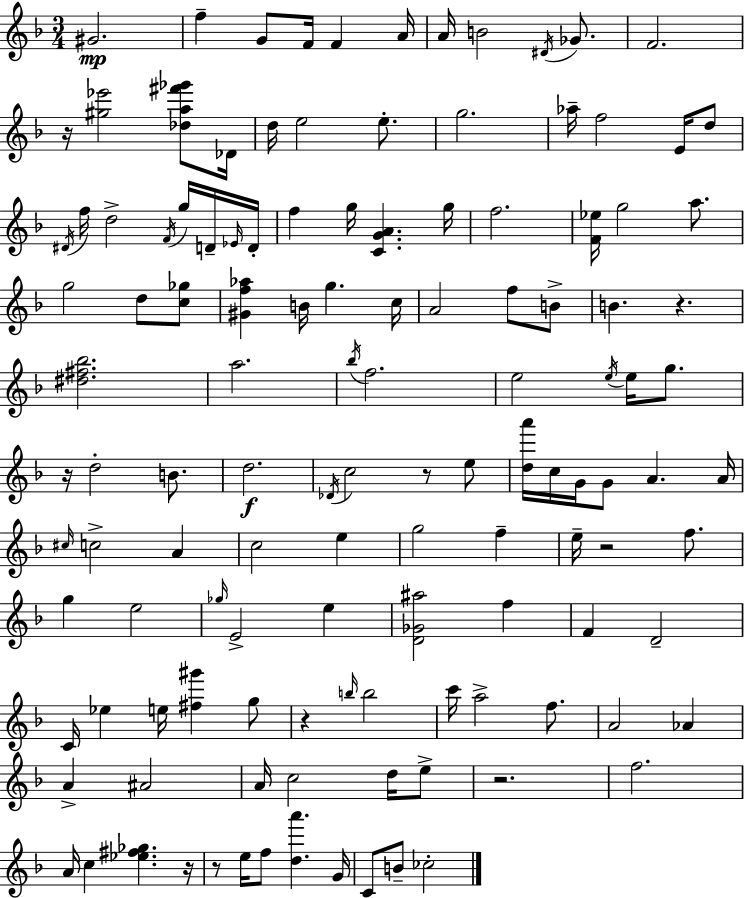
X:1
T:
M:3/4
L:1/8
K:F
!mp!^G6 | !tenuto!f2 G F/2 F2 A/2 | A/2 =B4 {/^D/2} _G3/2 | F6 |
z/2 [^g_e']4 [_da^f'_g'] _D/2 | d/2 e4 .e3/2 | g6 | !tenuto!_a/2 f4 E/2 d |
{/^D/2} f/2 !accent!=d4 {/F/2} g/2 !tenuto!=D/2 {_E/2} .=D/2 | f2 g/2 [CGA]3 g/2 | f6 | [F_e]/2 g4 a3/2 |
g4 d [c_g] | [^Gf_a]2 =B/2 =g3 c/2 | A4 f !accent!=B | =B3 z3 |
[^d^fb]6 | a6 | {/b/2} f6 | e4 {/e/2} e/2 g3/2 |
z/2 .d4 =B3/2 | !f!d6 | {/_D/2} c4 z e | [da']/2 c/2 G/2 G A3 A/2 |
{^c/2} !accent!=c4 A2 | c4 e2 | g4 !tenuto!f2 | !tenuto!e/2 z4 f3/2 |
g2 e4 | {_g/2} !accent!E4 e2 | [D_G^a]4 f2 | F2 !tenuto!D4 |
C/2 _e2 =e/2 [^f^g']2 =g | z2 {=b/2} =b4 | c'/2 !accent!a4 f3/2 | A4 _A2 |
!accent!A2 ^A4 | A/2 c4 d/2 !accent!e | z6 | f6 |
A/2 c2 [_e^f_g]3 z/2 | z e/2 f [da']3 G/2 | C !tenuto!=B ._c4 |]